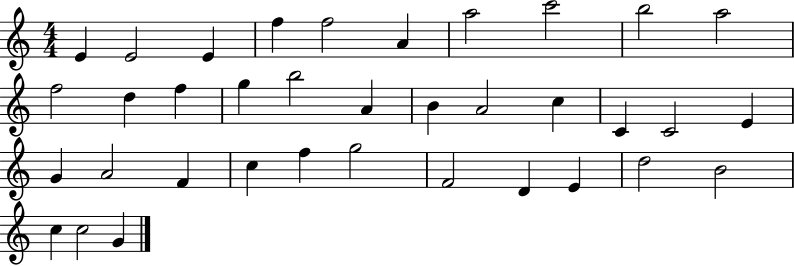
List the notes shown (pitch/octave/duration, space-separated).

E4/q E4/h E4/q F5/q F5/h A4/q A5/h C6/h B5/h A5/h F5/h D5/q F5/q G5/q B5/h A4/q B4/q A4/h C5/q C4/q C4/h E4/q G4/q A4/h F4/q C5/q F5/q G5/h F4/h D4/q E4/q D5/h B4/h C5/q C5/h G4/q